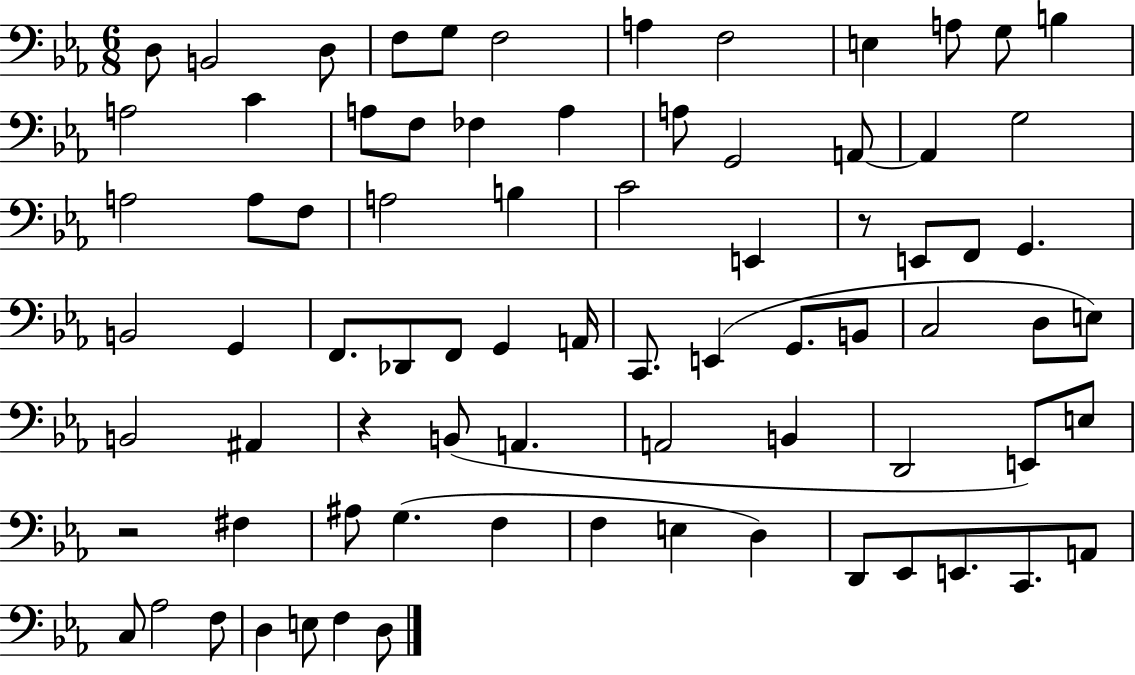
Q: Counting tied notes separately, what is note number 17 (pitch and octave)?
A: Fb3